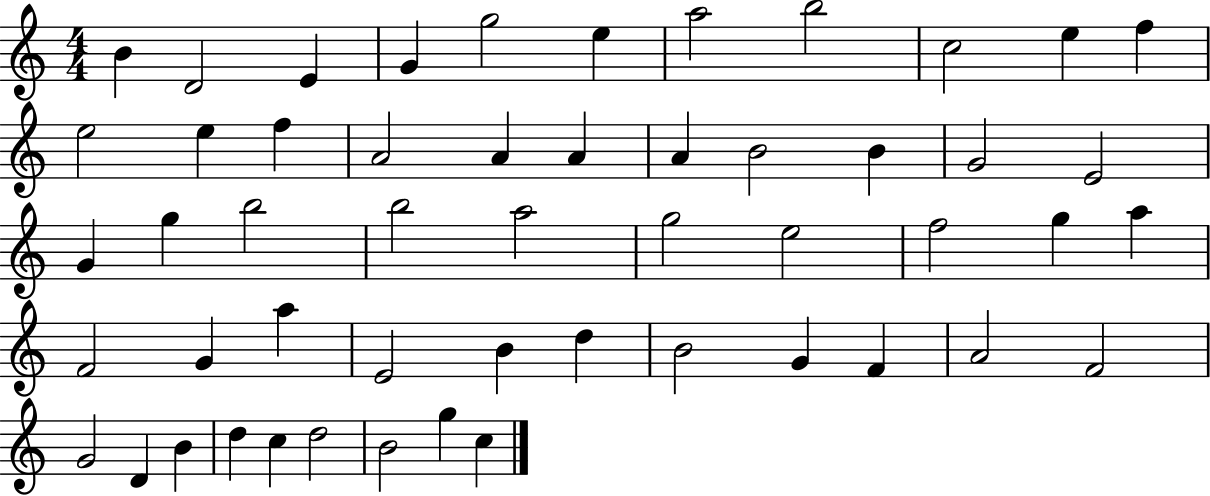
B4/q D4/h E4/q G4/q G5/h E5/q A5/h B5/h C5/h E5/q F5/q E5/h E5/q F5/q A4/h A4/q A4/q A4/q B4/h B4/q G4/h E4/h G4/q G5/q B5/h B5/h A5/h G5/h E5/h F5/h G5/q A5/q F4/h G4/q A5/q E4/h B4/q D5/q B4/h G4/q F4/q A4/h F4/h G4/h D4/q B4/q D5/q C5/q D5/h B4/h G5/q C5/q